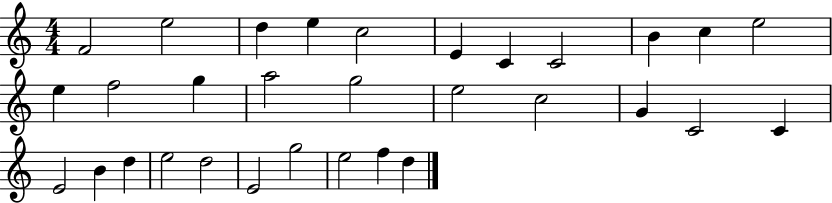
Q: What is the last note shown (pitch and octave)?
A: D5